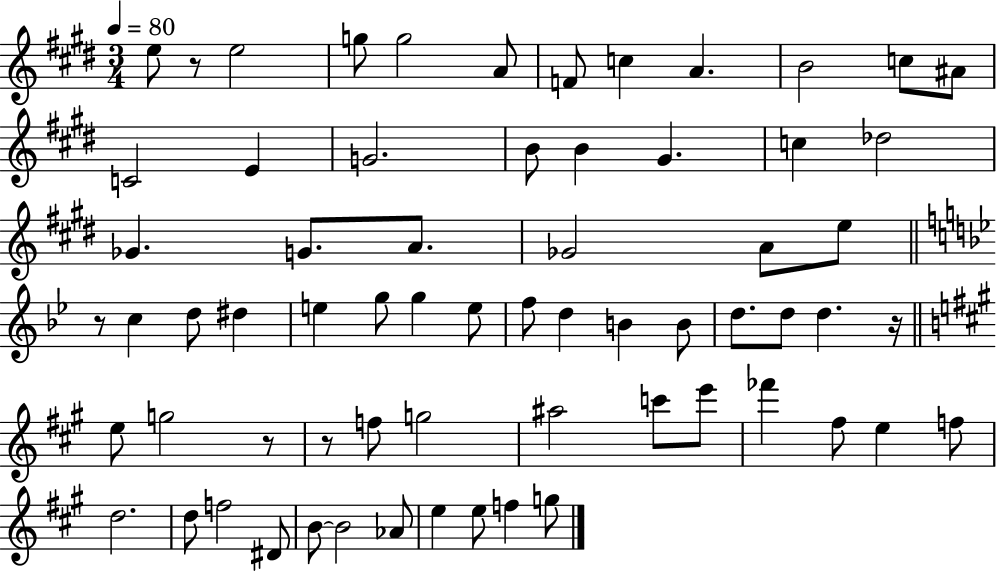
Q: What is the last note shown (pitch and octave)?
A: G5